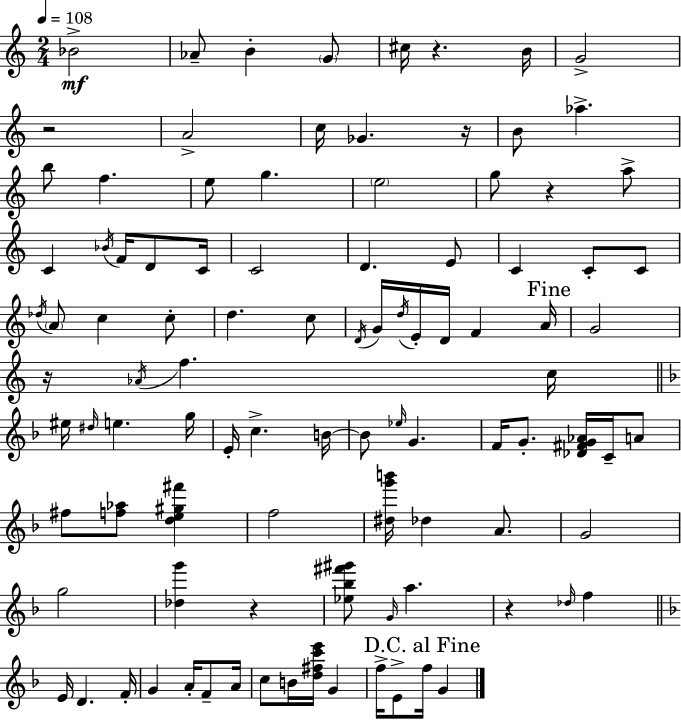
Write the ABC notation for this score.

X:1
T:
M:2/4
L:1/8
Q:1/4=108
K:Am
!mf!!accent!_B4 | !tenuto!_A .B2 G | ^c/2 z3 B/2 | !accent!G4 |
z4 | !accent!A4 | c/2 _G3 z/2 | B !accent!_a3 |
b f3 | e g3 | e4 | g z2 !accent!a |
C2 {/_B/2} F/2 D C/2 | C4 | D3 E | C2 .C C |
{/_d/2} A c2 .c | d3 c | {/D/2} G/2 {/d/2} .E/2 D/2 F2 A/2 "^Fine"| G4 |
z/2 {/_A/2} f3 c/2 ||
K:Dm
^e/2 {^d/2} =e3 g/2 | .E/2 !accent!c3 =B/2- | =B {_e/2} G3 | F/2 .G3/2 [_D^FG_A]/2 !tenuto!C/2 =A |
^f [=f_a] [de^g^f']2 | f4 | [^dg'=b']/2 _d2 A3/2 | G4 |
g4 | [_dg']2 z2 | [_eb^f'^g'] {=G/2} a3 | z2 {_d/2} f2 ||
K:Dm
E/2 D3 .F/2 | G2 .A/2 !tenuto!F A/2 | c =B/2 [d^fc'e']/2 G2 | !accent!f/2 !accent!E f/2 G2 "^D.C. al Fine"|]